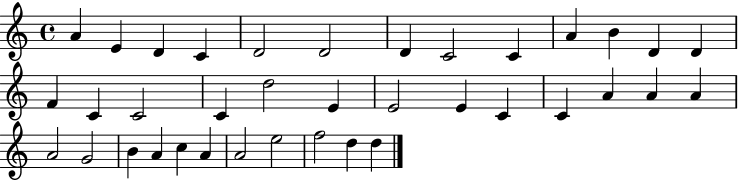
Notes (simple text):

A4/q E4/q D4/q C4/q D4/h D4/h D4/q C4/h C4/q A4/q B4/q D4/q D4/q F4/q C4/q C4/h C4/q D5/h E4/q E4/h E4/q C4/q C4/q A4/q A4/q A4/q A4/h G4/h B4/q A4/q C5/q A4/q A4/h E5/h F5/h D5/q D5/q